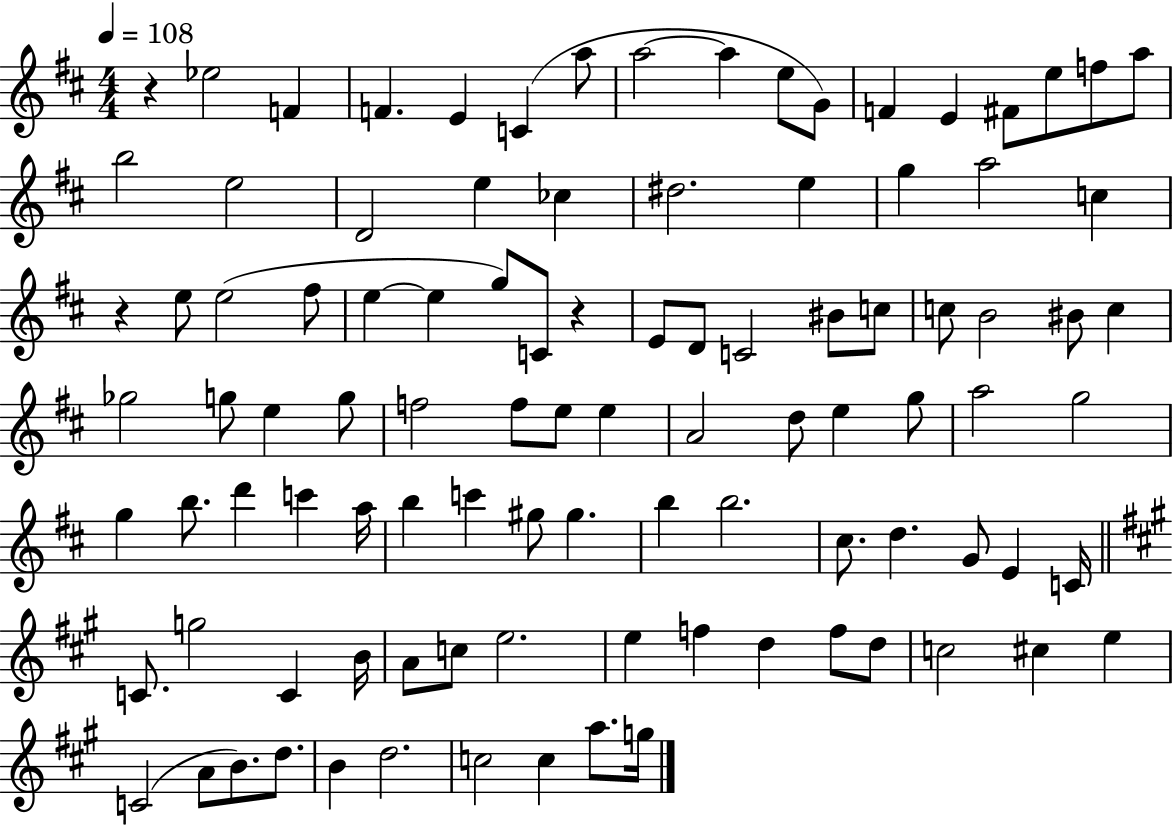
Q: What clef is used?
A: treble